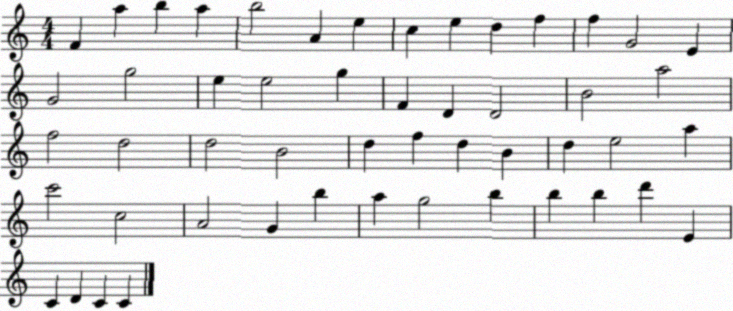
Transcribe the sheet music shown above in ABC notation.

X:1
T:
M:4/4
L:1/8
K:C
F2 a2 b2 a2 | b4 A2 e2 | c2 e2 d2 f2 | f2 G4 E2 |
G4 g4 | e2 e4 g2 | F2 D2 D4 | B4 a4 |
f4 d4 | d4 B4 | d2 f2 d2 B2 | d2 e4 a2 |
c'4 c4 | A4 G2 b2 | a2 g4 b2 | b2 b2 d'2 E2 |
C2 D2 C2 C2 |]